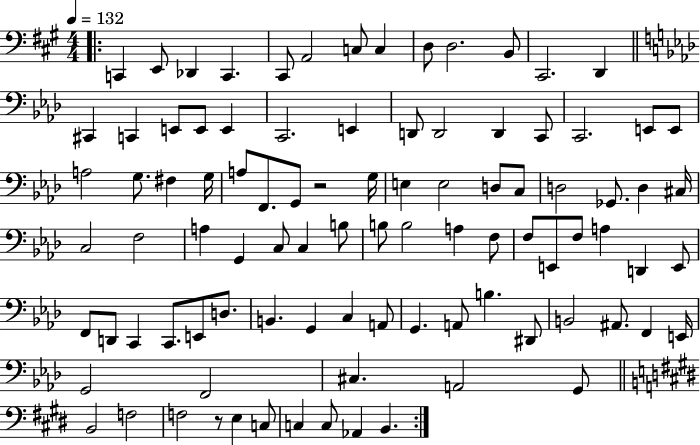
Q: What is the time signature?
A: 4/4